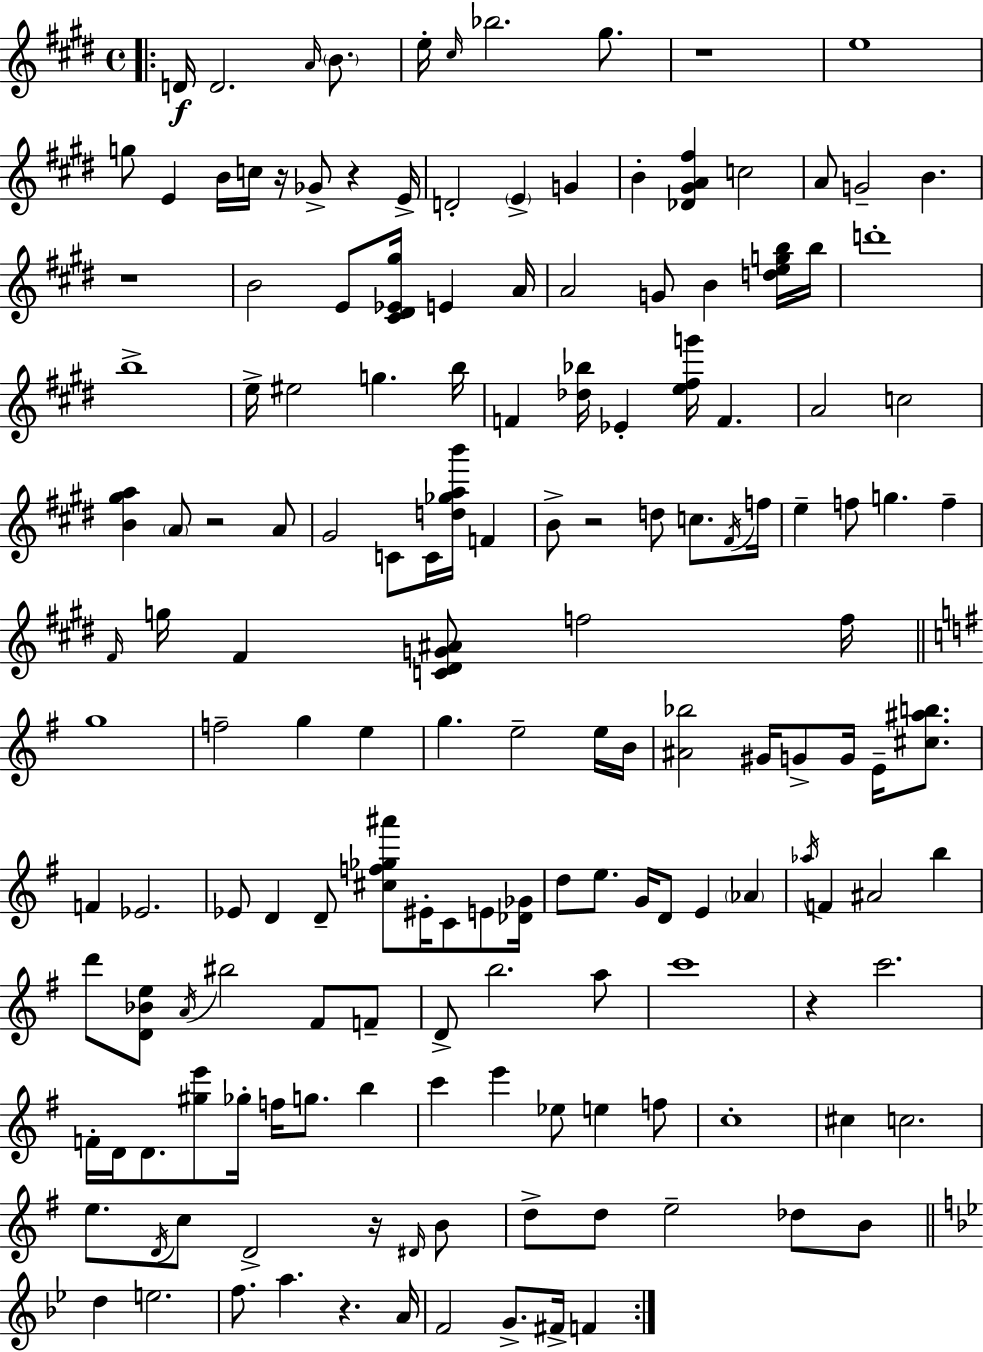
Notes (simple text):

D4/s D4/h. {A4/s} B4/e. E5/s {C#5/s} Bb5/h. G#5/e. R/w E5/w G5/e E4/q B4/s C5/s R/s Gb4/e R/q E4/s D4/h E4/q G4/q B4/q [Db4,G#4,A4,F#5]/q C5/h A4/e G4/h B4/q. R/w B4/h E4/e [C#4,D#4,Eb4,G#5]/s E4/q A4/s A4/h G4/e B4/q [D5,E5,G5,B5]/s B5/s D6/w B5/w E5/s E#5/h G5/q. B5/s F4/q [Db5,Bb5]/s Eb4/q [E5,F#5,G6]/s F4/q. A4/h C5/h [B4,G#5,A5]/q A4/e R/h A4/e G#4/h C4/e C4/s [D5,Gb5,A5,B6]/s F4/q B4/e R/h D5/e C5/e. {F#4/s} F5/s E5/q F5/e G5/q. F5/q {F#4/s} G5/s F#4/q [C4,D#4,G4,A#4]/e F5/h F5/s G5/w F5/h G5/q E5/q G5/q. E5/h E5/s B4/s [A#4,Bb5]/h G#4/s G4/e G4/s E4/s [C#5,A#5,B5]/e. F4/q Eb4/h. Eb4/e D4/q D4/e [C#5,F5,Gb5,A#6]/e E#4/s C4/e E4/e [Db4,Gb4]/s D5/e E5/e. G4/s D4/e E4/q Ab4/q {Ab5/s} F4/q A#4/h B5/q D6/e [D4,Bb4,E5]/e {A4/s} B#5/h F#4/e F4/e D4/e B5/h. A5/e C6/w R/q C6/h. F4/s D4/s D4/e. [G#5,E6]/e Gb5/s F5/s G5/e. B5/q C6/q E6/q Eb5/e E5/q F5/e C5/w C#5/q C5/h. E5/e. {D4/s} C5/e D4/h R/s {D#4/s} B4/e D5/e D5/e E5/h Db5/e B4/e D5/q E5/h. F5/e. A5/q. R/q. A4/s F4/h G4/e. F#4/s F4/q